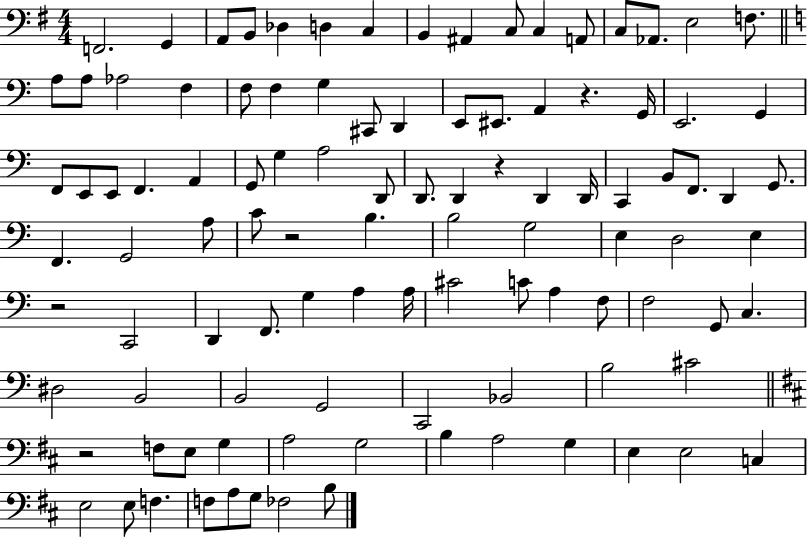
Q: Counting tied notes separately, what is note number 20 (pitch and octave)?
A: F3